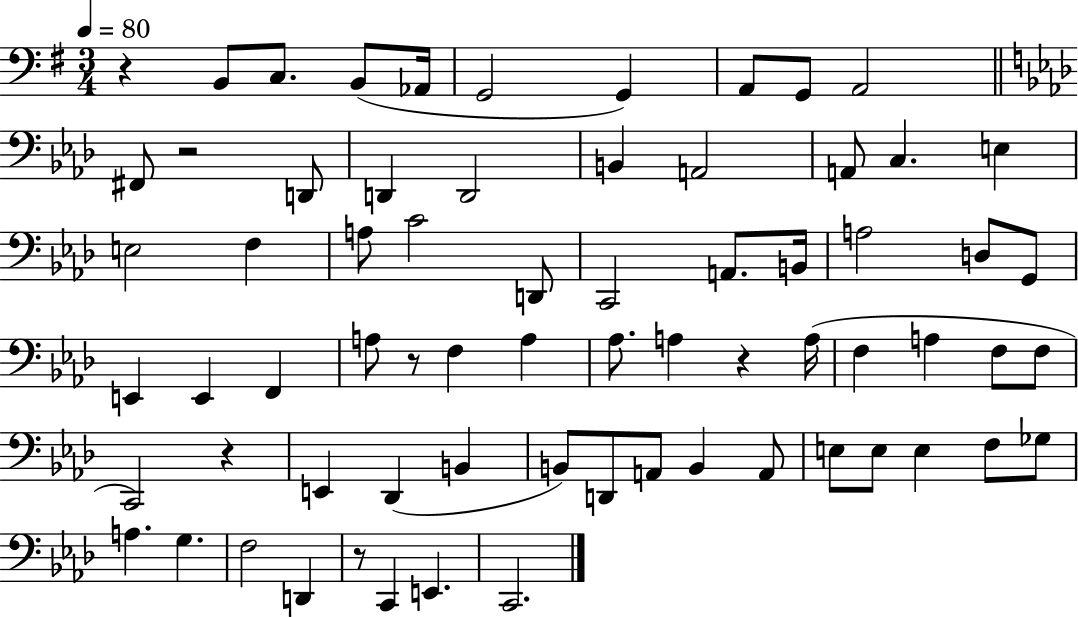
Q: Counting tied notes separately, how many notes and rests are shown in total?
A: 69